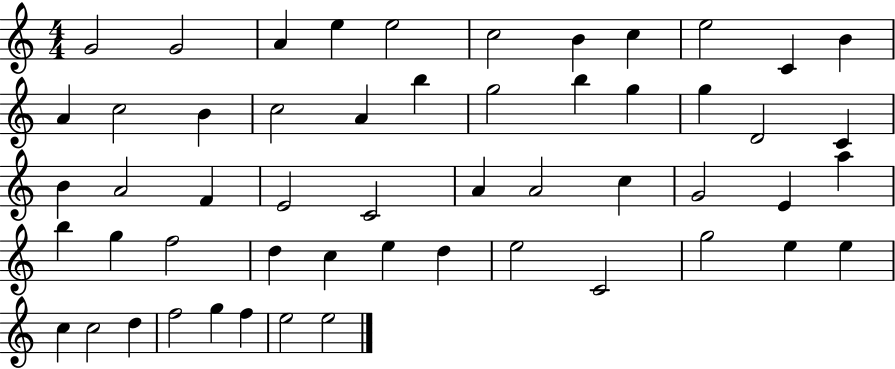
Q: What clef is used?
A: treble